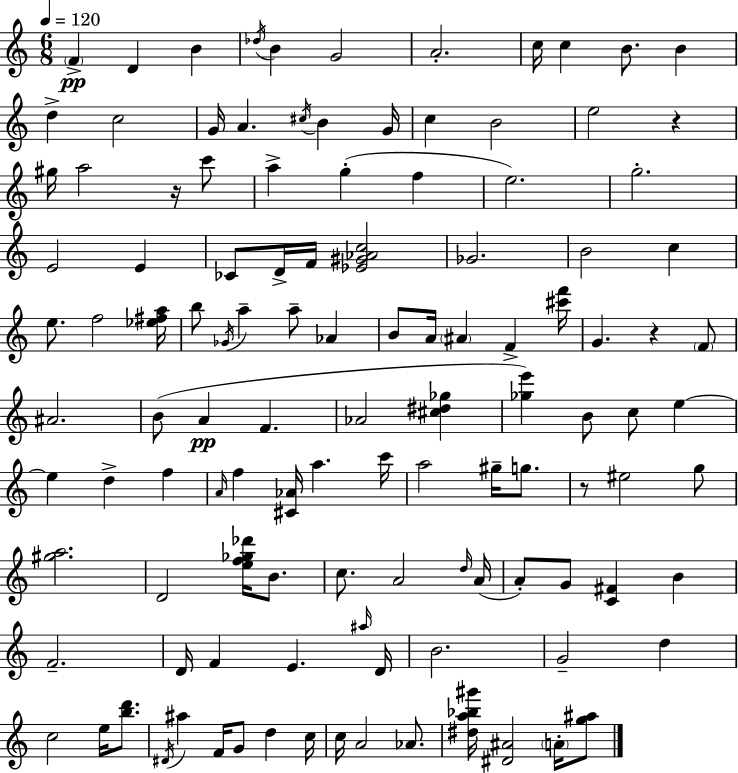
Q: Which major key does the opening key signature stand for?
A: C major